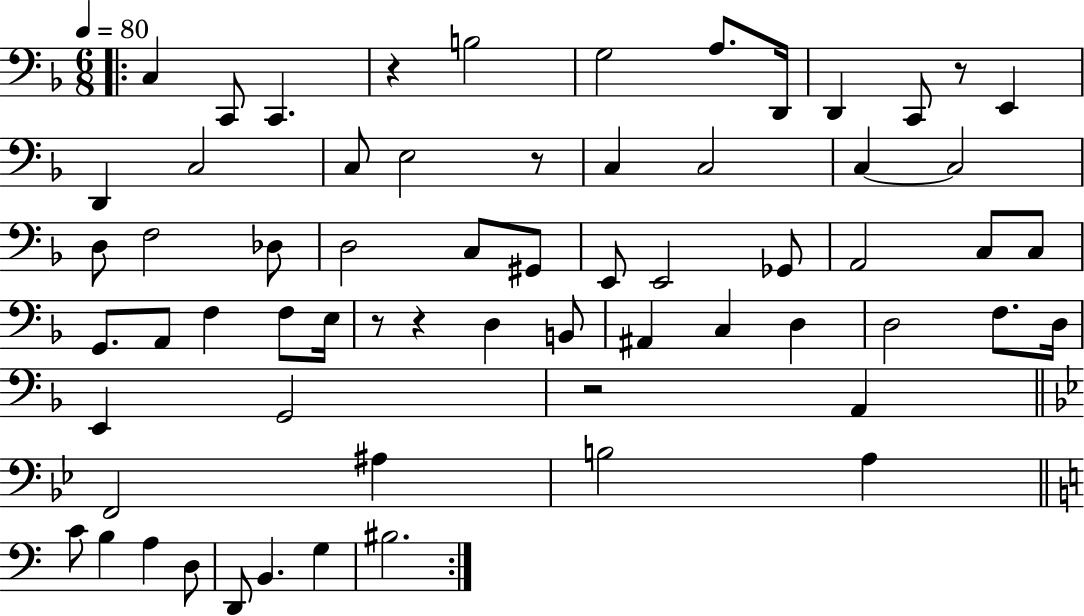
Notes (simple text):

C3/q C2/e C2/q. R/q B3/h G3/h A3/e. D2/s D2/q C2/e R/e E2/q D2/q C3/h C3/e E3/h R/e C3/q C3/h C3/q C3/h D3/e F3/h Db3/e D3/h C3/e G#2/e E2/e E2/h Gb2/e A2/h C3/e C3/e G2/e. A2/e F3/q F3/e E3/s R/e R/q D3/q B2/e A#2/q C3/q D3/q D3/h F3/e. D3/s E2/q G2/h R/h A2/q F2/h A#3/q B3/h A3/q C4/e B3/q A3/q D3/e D2/e B2/q. G3/q B#3/h.